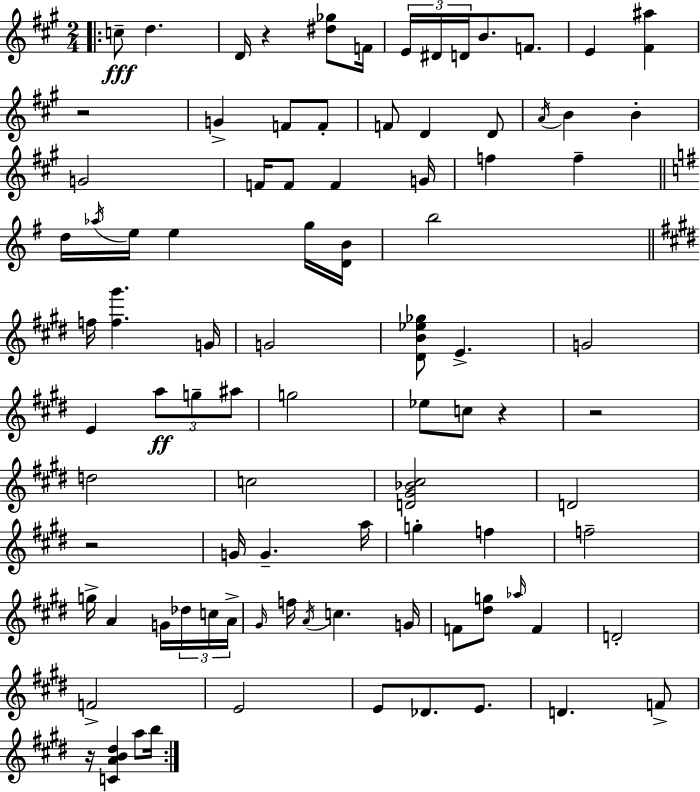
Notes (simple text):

C5/e D5/q. D4/s R/q [D#5,Gb5]/e F4/s 3(E4/s D#4/s D4/s) B4/e. F4/e. E4/q [F#4,A#5]/q R/h G4/q F4/e F4/e F4/e D4/q D4/e {A4/s} B4/q B4/q G4/h F4/s F4/e F4/q G4/s F5/q F5/q D5/s {Ab5/s} E5/s E5/q G5/s [D4,B4]/s B5/h F5/s [F5,G#6]/q. G4/s G4/h [D#4,B4,Eb5,Gb5]/e E4/q. G4/h E4/q 3(A5/e G5/e A#5/e) G5/h Eb5/e C5/e R/q R/h D5/h C5/h [D4,G#4,Bb4,C#5]/h D4/h R/h G4/s G4/q. A5/s G5/q F5/q F5/h G5/s A4/q G4/s 3(Db5/s C5/s A4/s) {G#4/s} F5/s {A4/s} C5/q. G4/s F4/e [D#5,G5]/e {Ab5/s} F4/q D4/h F4/h E4/h E4/e Db4/e. E4/e. D4/q. F4/e R/s [C4,A4,B4,D#5]/q A5/e B5/s